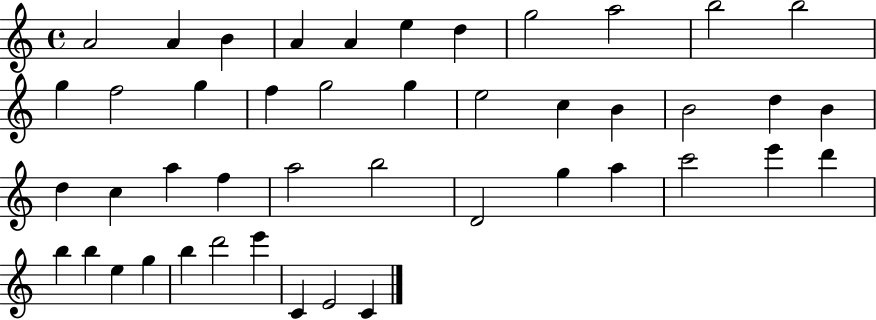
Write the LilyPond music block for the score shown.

{
  \clef treble
  \time 4/4
  \defaultTimeSignature
  \key c \major
  a'2 a'4 b'4 | a'4 a'4 e''4 d''4 | g''2 a''2 | b''2 b''2 | \break g''4 f''2 g''4 | f''4 g''2 g''4 | e''2 c''4 b'4 | b'2 d''4 b'4 | \break d''4 c''4 a''4 f''4 | a''2 b''2 | d'2 g''4 a''4 | c'''2 e'''4 d'''4 | \break b''4 b''4 e''4 g''4 | b''4 d'''2 e'''4 | c'4 e'2 c'4 | \bar "|."
}